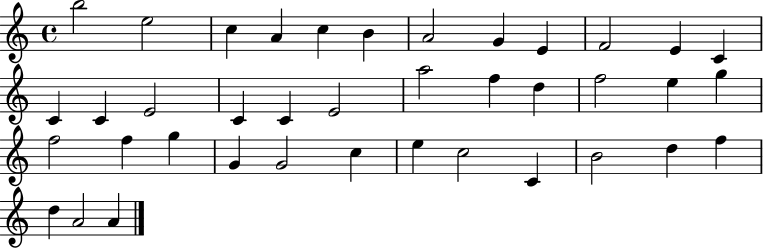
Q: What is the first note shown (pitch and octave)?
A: B5